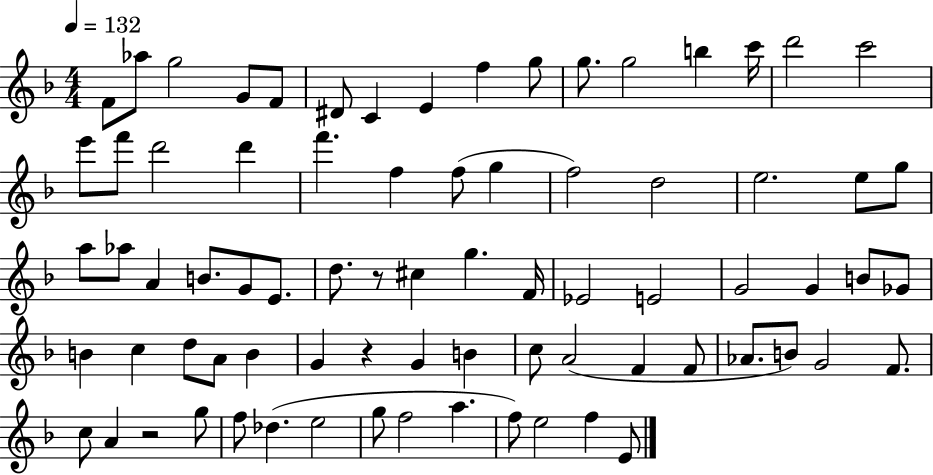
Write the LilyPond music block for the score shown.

{
  \clef treble
  \numericTimeSignature
  \time 4/4
  \key f \major
  \tempo 4 = 132
  f'8 aes''8 g''2 g'8 f'8 | dis'8 c'4 e'4 f''4 g''8 | g''8. g''2 b''4 c'''16 | d'''2 c'''2 | \break e'''8 f'''8 d'''2 d'''4 | f'''4. f''4 f''8( g''4 | f''2) d''2 | e''2. e''8 g''8 | \break a''8 aes''8 a'4 b'8. g'8 e'8. | d''8. r8 cis''4 g''4. f'16 | ees'2 e'2 | g'2 g'4 b'8 ges'8 | \break b'4 c''4 d''8 a'8 b'4 | g'4 r4 g'4 b'4 | c''8 a'2( f'4 f'8 | aes'8. b'8) g'2 f'8. | \break c''8 a'4 r2 g''8 | f''8 des''4.( e''2 | g''8 f''2 a''4. | f''8) e''2 f''4 e'8 | \break \bar "|."
}